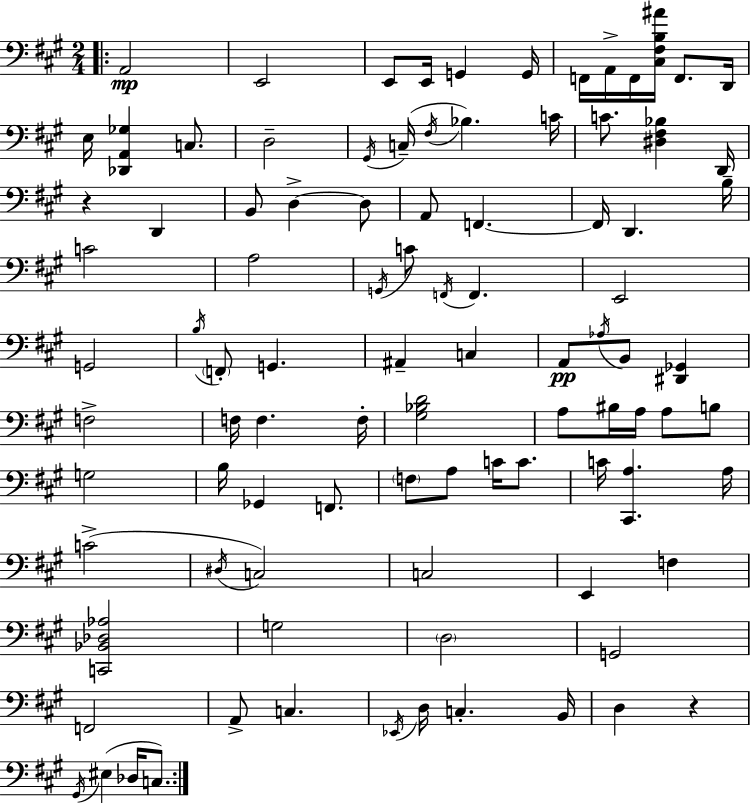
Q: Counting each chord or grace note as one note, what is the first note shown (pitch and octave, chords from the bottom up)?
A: A2